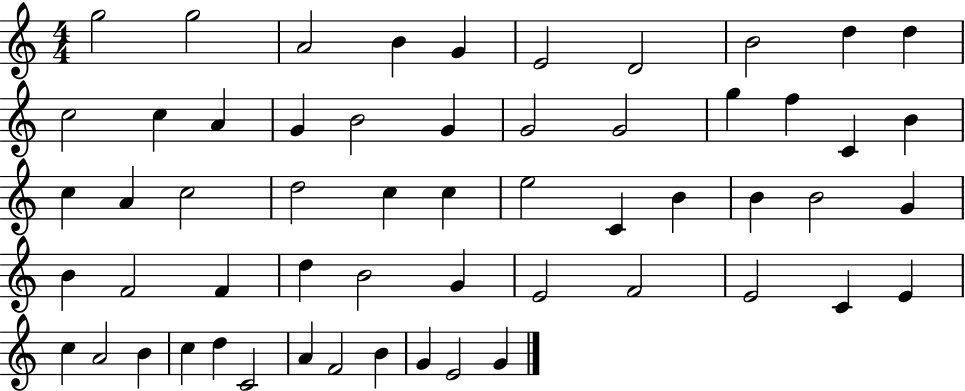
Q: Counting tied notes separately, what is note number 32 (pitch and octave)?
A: B4